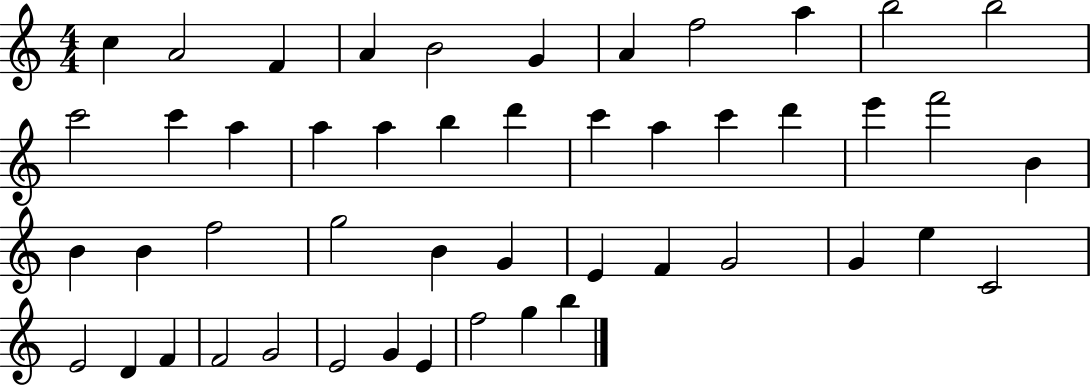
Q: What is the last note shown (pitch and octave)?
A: B5